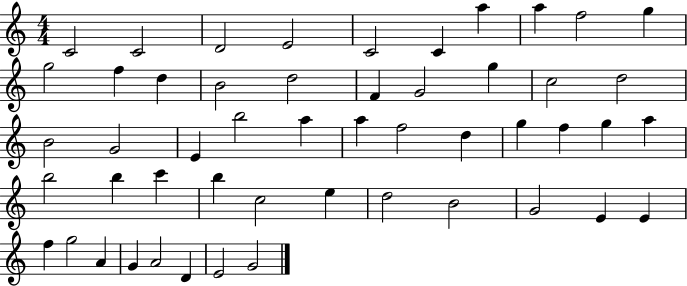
C4/h C4/h D4/h E4/h C4/h C4/q A5/q A5/q F5/h G5/q G5/h F5/q D5/q B4/h D5/h F4/q G4/h G5/q C5/h D5/h B4/h G4/h E4/q B5/h A5/q A5/q F5/h D5/q G5/q F5/q G5/q A5/q B5/h B5/q C6/q B5/q C5/h E5/q D5/h B4/h G4/h E4/q E4/q F5/q G5/h A4/q G4/q A4/h D4/q E4/h G4/h